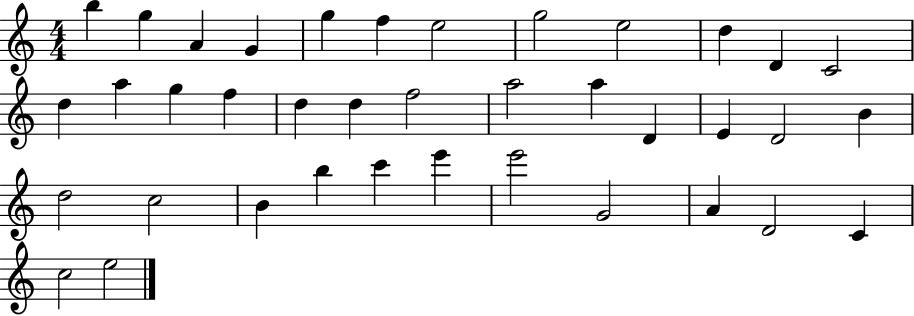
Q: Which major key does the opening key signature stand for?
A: C major